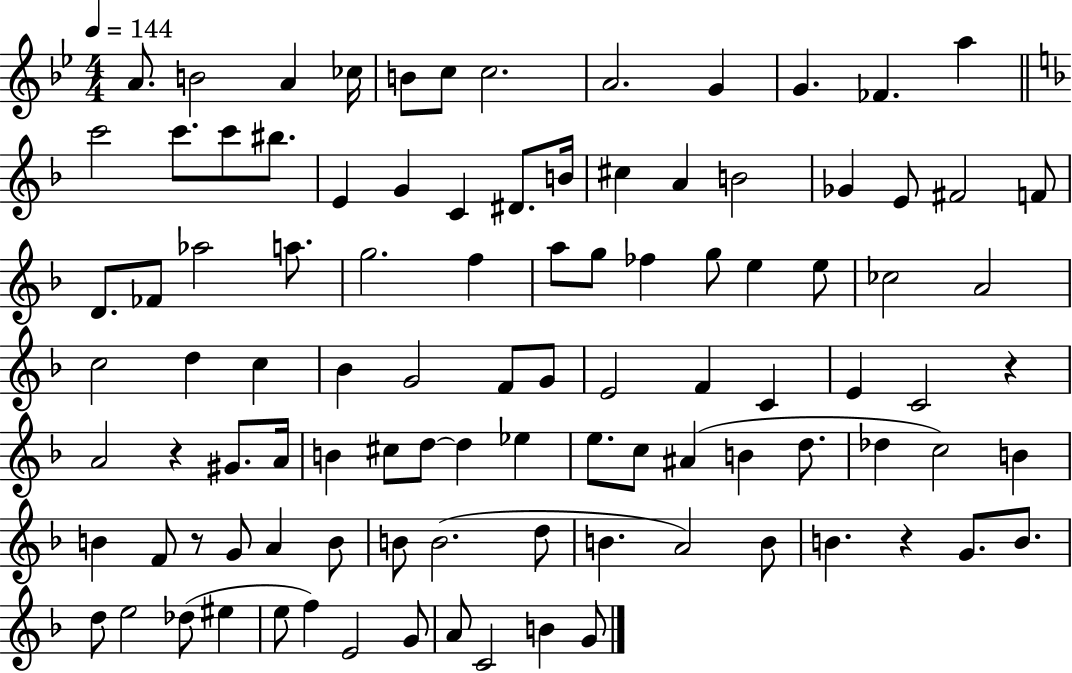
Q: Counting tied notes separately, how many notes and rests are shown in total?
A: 100